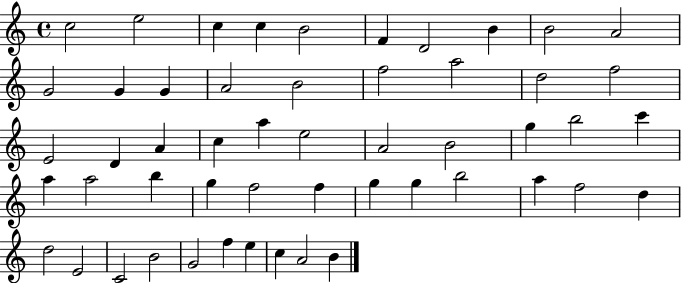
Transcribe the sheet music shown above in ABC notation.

X:1
T:
M:C
L:1/8
K:C
c4 e4 | c2 c2 B4 | F2 D4 B2 | B4 A4 |
G4 G2 G2 | A4 B4 | f4 a4 | d4 f4 |
E4 D2 A2 | c2 a2 e4 | A4 B4 | g2 b4 c'2 |
a2 a4 b2 | g2 f4 f2 | g2 g2 b4 | a2 f4 d2 |
d4 E4 | C4 B4 | G4 f2 e2 | c2 A4 B2 |]